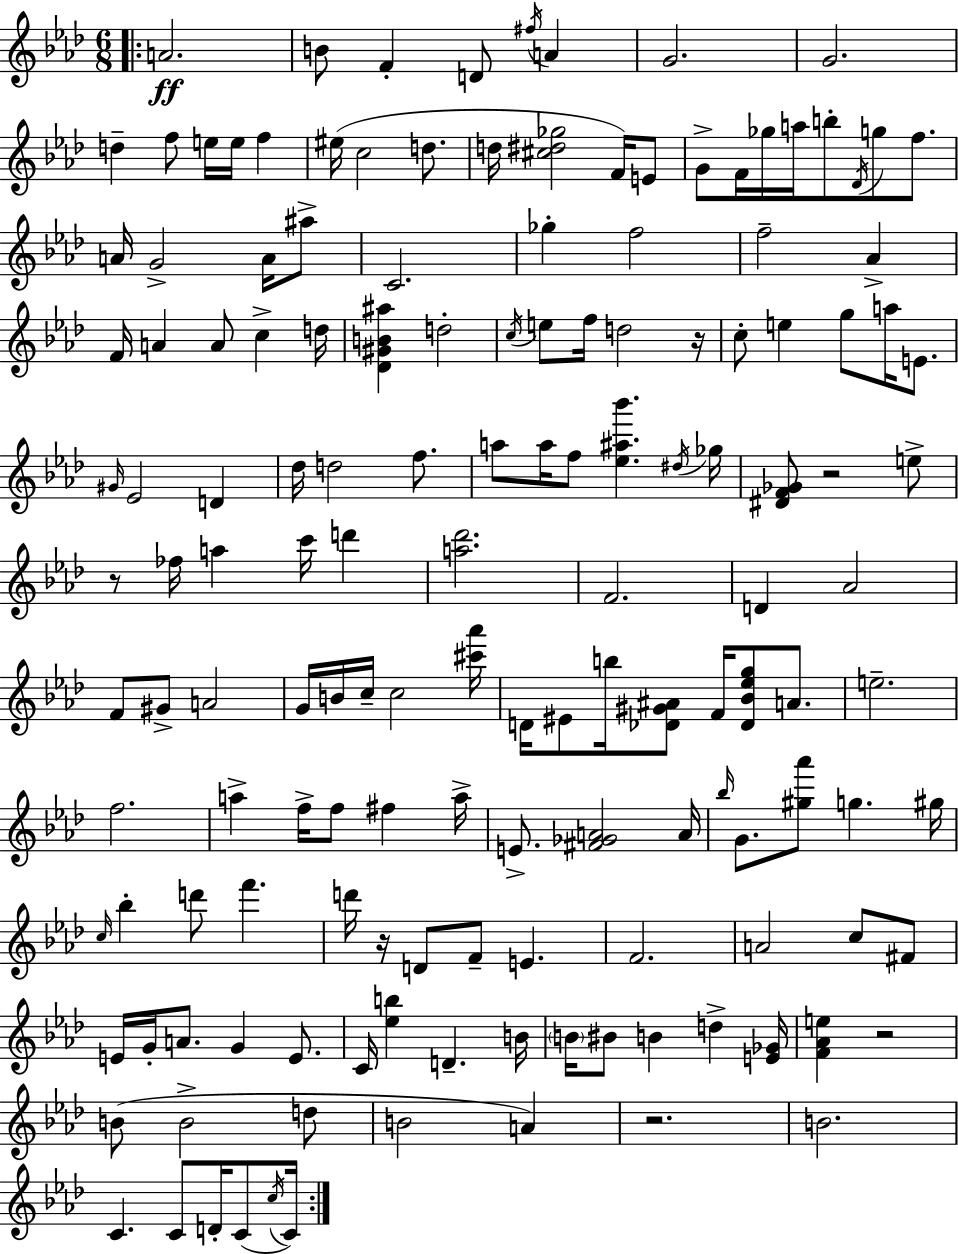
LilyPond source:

{
  \clef treble
  \numericTimeSignature
  \time 6/8
  \key aes \major
  \repeat volta 2 { \bar ".|:" a'2.\ff | b'8 f'4-. d'8 \acciaccatura { fis''16 } a'4 | g'2. | g'2. | \break d''4-- f''8 e''16 e''16 f''4 | eis''16( c''2 d''8. | d''16 <cis'' dis'' ges''>2 f'16) e'8 | g'8-> f'16 ges''16 a''16 b''8-. \acciaccatura { des'16 } g''8 f''8. | \break a'16 g'2-> a'16 ais''8-> | c'2. | ges''4-. f''2 | f''2-- aes'4-> | \break f'16 a'4 a'8 c''4-> d''16 | <des' gis' b' ais''>4 d''2-. | \acciaccatura { c''16 } e''8 f''16 d''2 r16 | c''8-. e''4 g''8 a''16 e'8. | \break \grace { gis'16 } ees'2 d'4 | des''16 d''2 f''8. | a''8 a''16 f''8 <ees'' ais'' bes'''>4. \acciaccatura { dis''16 } ges''16 | <dis' f' ges'>8 r2 e''8-> | \break r8 fes''16 a''4 c'''16 d'''4 | <a'' des'''>2. | f'2. | d'4 aes'2 | \break f'8 gis'8-> a'2 | g'16 b'16 c''16-- c''2 <cis''' aes'''>16 | d'16 eis'8 b''16 <des' gis' ais'>8 f'16 <des' bes' ees'' g''>8 a'8. | e''2.-- | \break f''2. | a''4-> f''16-> f''8 fis''4 a''16-> | e'8.-> <fis' ges' a'>2 a'16 | \grace { bes''16 } g'8. <gis'' aes'''>8 g''4. gis''16 | \break \grace { c''16 } bes''4-. d'''8 f'''4. | d'''16 r16 d'8 f'8-- e'4. | f'2. | a'2 c''8 fis'8 | \break e'16 g'16-. a'8. g'4 e'8. | c'16 <ees'' b''>4 d'4.-- b'16 | \parenthesize b'16 bis'8 b'4 d''4-> <e' ges'>16 | <f' aes' e''>4 r2 | \break b'8( b'2-> d''8 | b'2 a'4) | r2. | b'2. | \break c'4. c'8 d'16-. c'8( \acciaccatura { c''16 } c'16) | }
}